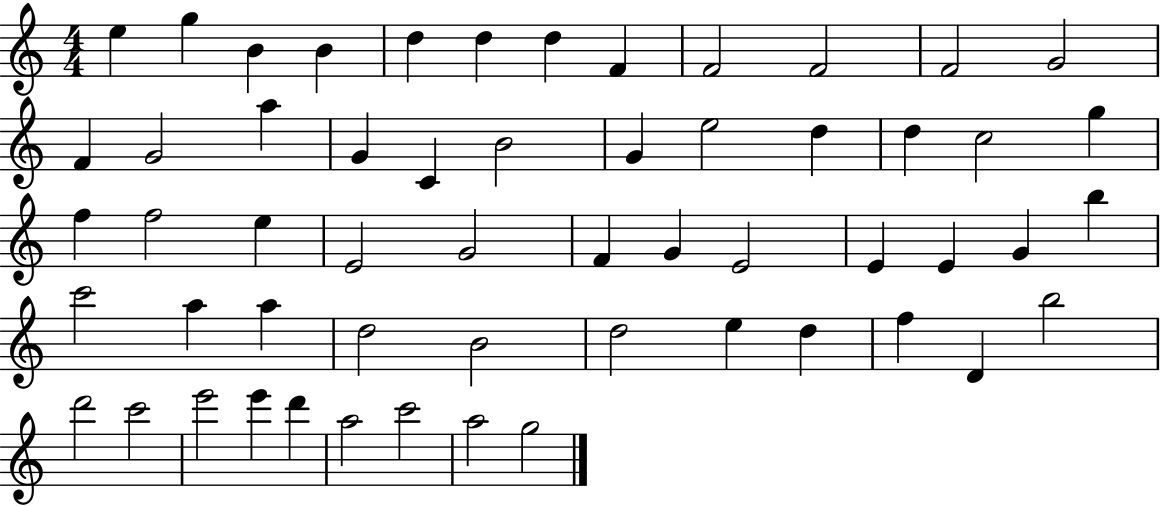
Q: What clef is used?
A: treble